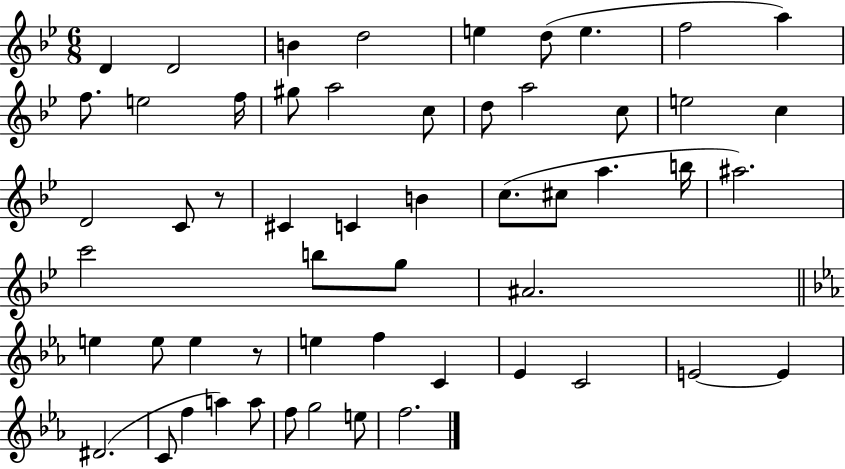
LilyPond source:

{
  \clef treble
  \numericTimeSignature
  \time 6/8
  \key bes \major
  d'4 d'2 | b'4 d''2 | e''4 d''8( e''4. | f''2 a''4) | \break f''8. e''2 f''16 | gis''8 a''2 c''8 | d''8 a''2 c''8 | e''2 c''4 | \break d'2 c'8 r8 | cis'4 c'4 b'4 | c''8.( cis''8 a''4. b''16 | ais''2.) | \break c'''2 b''8 g''8 | ais'2. | \bar "||" \break \key c \minor e''4 e''8 e''4 r8 | e''4 f''4 c'4 | ees'4 c'2 | e'2~ e'4 | \break dis'2.( | c'8 f''4 a''4) a''8 | f''8 g''2 e''8 | f''2. | \break \bar "|."
}